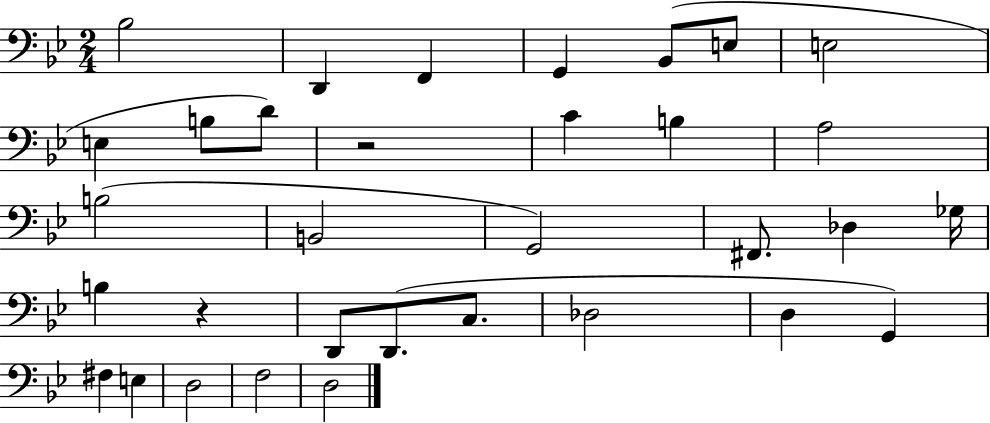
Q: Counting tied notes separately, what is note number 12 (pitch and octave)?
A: B3